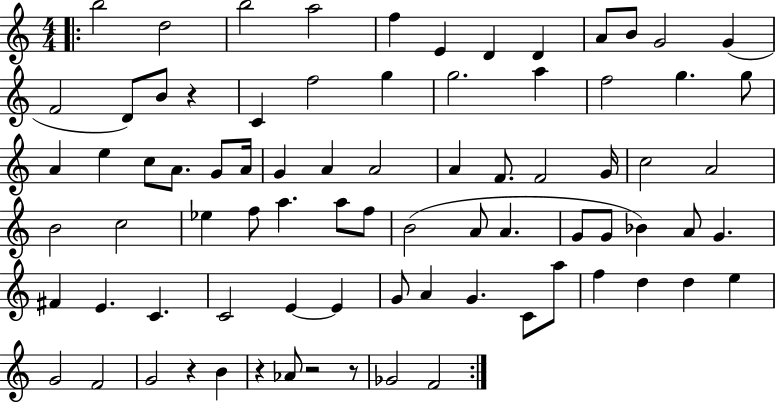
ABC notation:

X:1
T:
M:4/4
L:1/8
K:C
|: b4 d4 | b4 a4 | f2 E2 D2 D2 | A B G4 (G2 |
F4 D) B z2 | C2 f4 g2 | g6 a2 | f4 g3 g |
A2 e2 c A3/2 G A/2 | G2 A2 A4 | A2 F3/2 F4 G/2 | c4 A4 |
B4 c4 | _e2 f a3 a f | (B4 A A3 | G G _B2) A G3 |
^F2 E3 C3 | C4 E2- E2 | G A2 G3 C a | f2 d2 d2 e2 |
G4 F4 | G4 z2 B2 | z2 _A z4 z | _G4 F4 :|